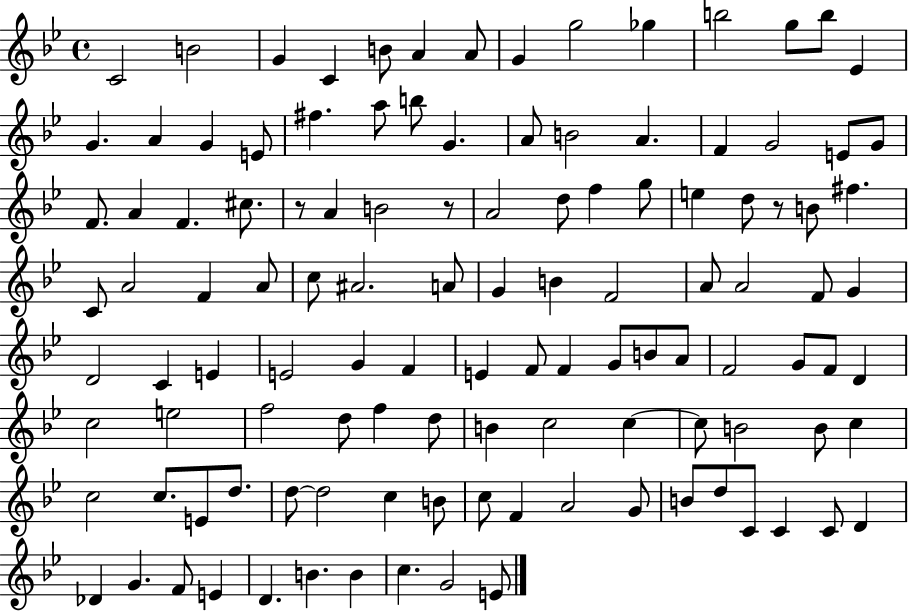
C4/h B4/h G4/q C4/q B4/e A4/q A4/e G4/q G5/h Gb5/q B5/h G5/e B5/e Eb4/q G4/q. A4/q G4/q E4/e F#5/q. A5/e B5/e G4/q. A4/e B4/h A4/q. F4/q G4/h E4/e G4/e F4/e. A4/q F4/q. C#5/e. R/e A4/q B4/h R/e A4/h D5/e F5/q G5/e E5/q D5/e R/e B4/e F#5/q. C4/e A4/h F4/q A4/e C5/e A#4/h. A4/e G4/q B4/q F4/h A4/e A4/h F4/e G4/q D4/h C4/q E4/q E4/h G4/q F4/q E4/q F4/e F4/q G4/e B4/e A4/e F4/h G4/e F4/e D4/q C5/h E5/h F5/h D5/e F5/q D5/e B4/q C5/h C5/q C5/e B4/h B4/e C5/q C5/h C5/e. E4/e D5/e. D5/e D5/h C5/q B4/e C5/e F4/q A4/h G4/e B4/e D5/e C4/e C4/q C4/e D4/q Db4/q G4/q. F4/e E4/q D4/q. B4/q. B4/q C5/q. G4/h E4/e